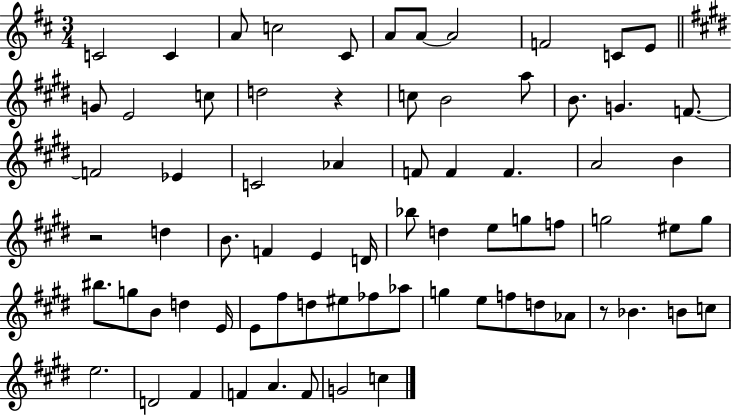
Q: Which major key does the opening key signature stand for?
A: D major